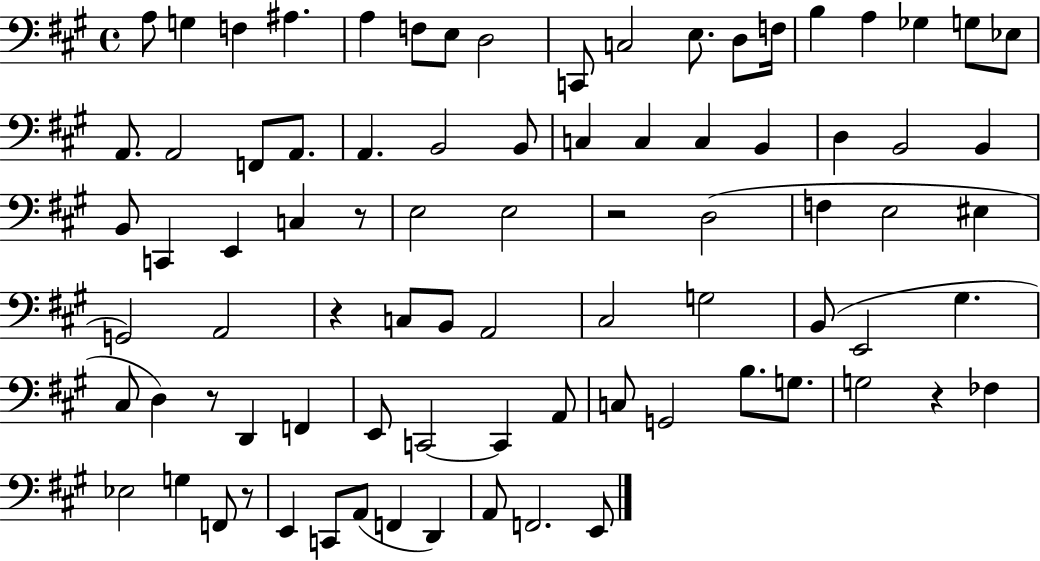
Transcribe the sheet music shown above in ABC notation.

X:1
T:
M:C
L:1/8
K:A clef=bass
A, =G,2 =F,2 ^A,3 | A,2 =F, E, D,4 | =C,, =C,4 E,3/2 D, =F,/2 | B,2 A,2 _G,2 =G, _E, |
A,,3/2 A,,4 =F,, A,,3/2 | A,,3 B,,4 B,, | =C,2 =C,2 =C,2 B,,2 | D,2 B,,4 B,,2 |
B,, =C,,2 E,,2 =C,2 z | E,4 E,4 | z4 (D,4 | =F,2 E,4 ^E,2 |
=G,,4) A,,4 | z2 =C, B,, A,,4 | C,4 =G,4 | (B,, E,,4 G,3 |
C, D,2) z D,,2 =F,,2 | E,, =C,,4- =C,,2 A,, | =C, =G,,4 B,3/2 =G,3/2 | =G,4 z2 _F,2 |
_E,4 =G,2 =F,, z | E,,2 =C,, (A,, =F,,2 D,,2) | A,, =F,,6 E,, |]